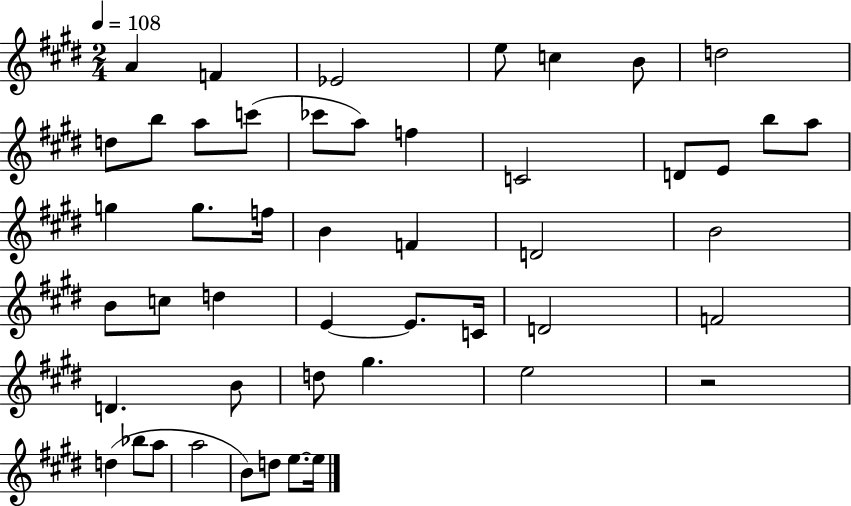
A4/q F4/q Eb4/h E5/e C5/q B4/e D5/h D5/e B5/e A5/e C6/e Cb6/e A5/e F5/q C4/h D4/e E4/e B5/e A5/e G5/q G5/e. F5/s B4/q F4/q D4/h B4/h B4/e C5/e D5/q E4/q E4/e. C4/s D4/h F4/h D4/q. B4/e D5/e G#5/q. E5/h R/h D5/q Bb5/e A5/e A5/h B4/e D5/e E5/e. E5/s